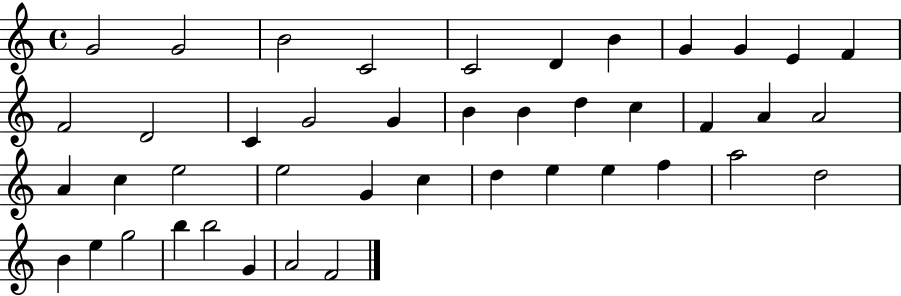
{
  \clef treble
  \time 4/4
  \defaultTimeSignature
  \key c \major
  g'2 g'2 | b'2 c'2 | c'2 d'4 b'4 | g'4 g'4 e'4 f'4 | \break f'2 d'2 | c'4 g'2 g'4 | b'4 b'4 d''4 c''4 | f'4 a'4 a'2 | \break a'4 c''4 e''2 | e''2 g'4 c''4 | d''4 e''4 e''4 f''4 | a''2 d''2 | \break b'4 e''4 g''2 | b''4 b''2 g'4 | a'2 f'2 | \bar "|."
}